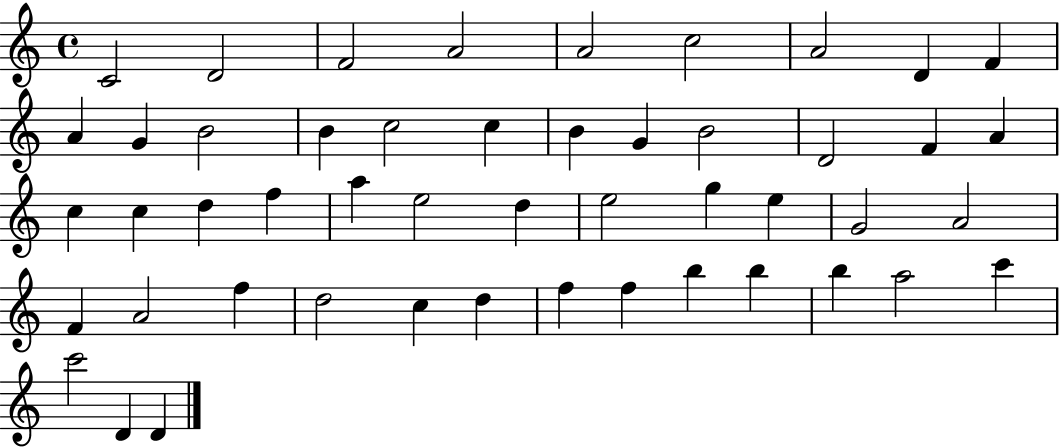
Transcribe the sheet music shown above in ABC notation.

X:1
T:
M:C
L:1/8
K:C
C4 D4 | F4 A4 | A4 c4 | A4 D2 F2 |
A2 G2 B4 | B2 c4 c2 | B2 G2 B4 | D4 F2 A2 |
c2 c2 d2 f2 | a2 e4 d2 | e4 g2 e2 | G4 A4 |
F2 A4 f2 | d4 c2 d2 | f2 f2 b2 b2 | b2 a4 c'2 |
c'4 D2 D2 |]